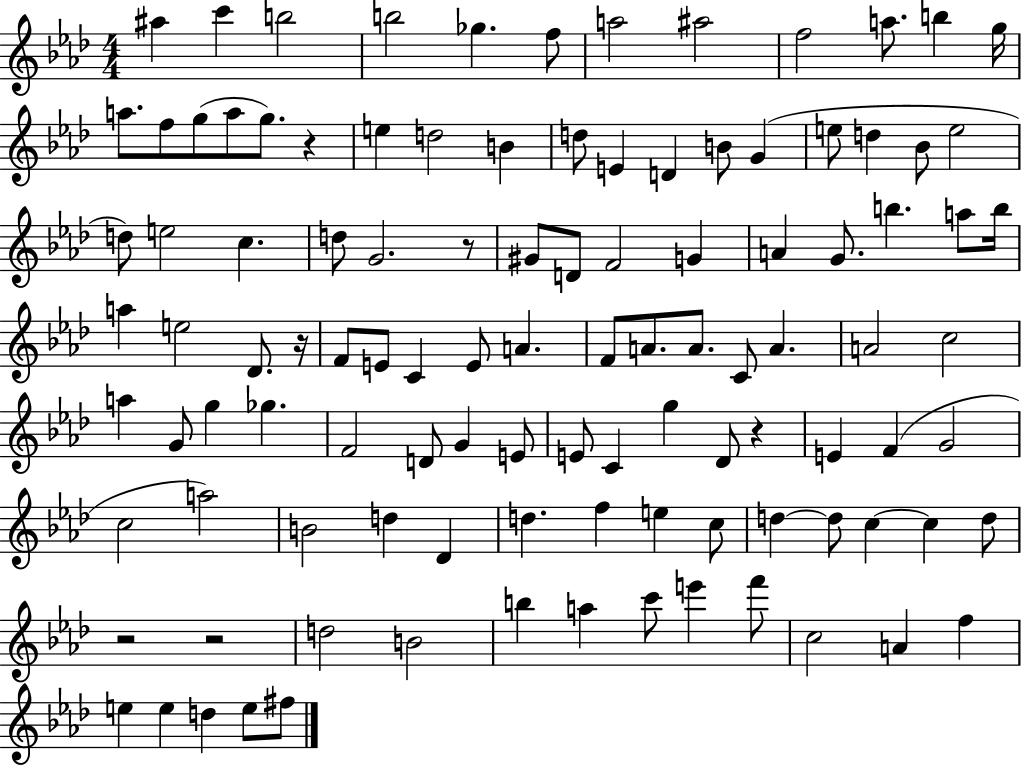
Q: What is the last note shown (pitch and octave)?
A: F#5